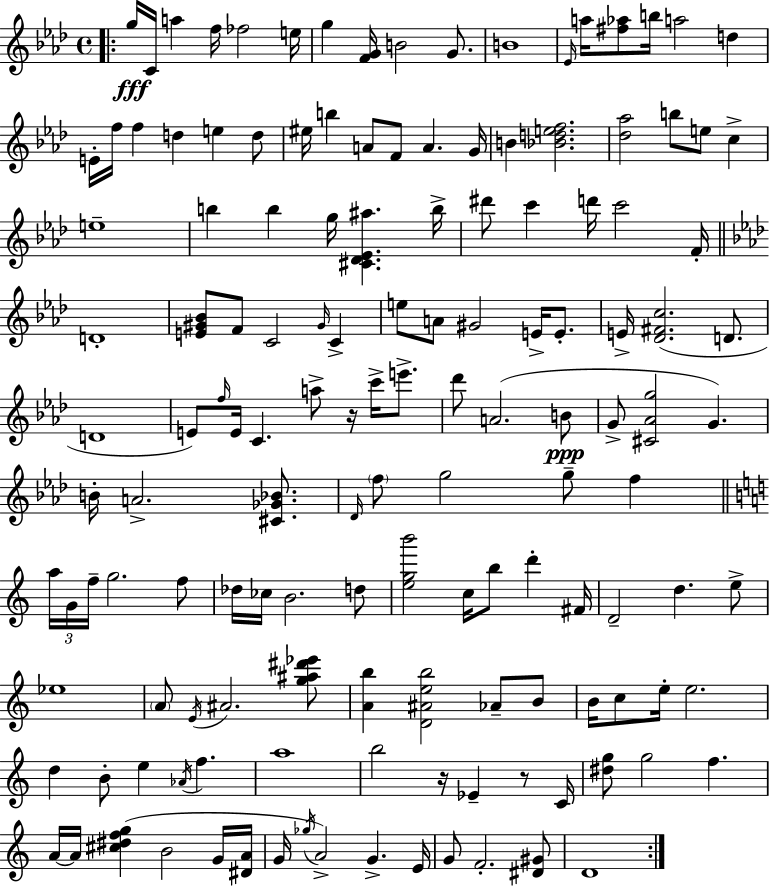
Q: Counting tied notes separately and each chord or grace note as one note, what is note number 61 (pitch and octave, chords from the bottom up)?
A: D4